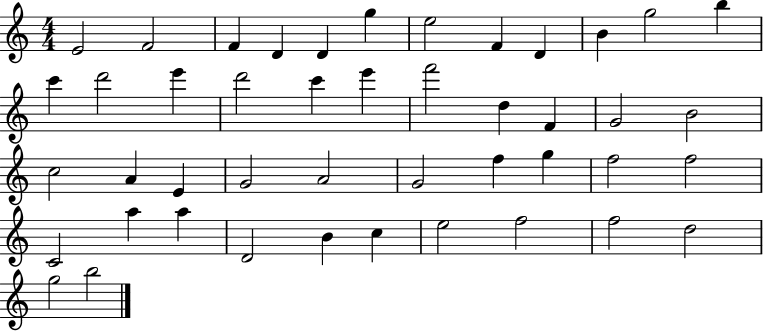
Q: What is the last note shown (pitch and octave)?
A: B5